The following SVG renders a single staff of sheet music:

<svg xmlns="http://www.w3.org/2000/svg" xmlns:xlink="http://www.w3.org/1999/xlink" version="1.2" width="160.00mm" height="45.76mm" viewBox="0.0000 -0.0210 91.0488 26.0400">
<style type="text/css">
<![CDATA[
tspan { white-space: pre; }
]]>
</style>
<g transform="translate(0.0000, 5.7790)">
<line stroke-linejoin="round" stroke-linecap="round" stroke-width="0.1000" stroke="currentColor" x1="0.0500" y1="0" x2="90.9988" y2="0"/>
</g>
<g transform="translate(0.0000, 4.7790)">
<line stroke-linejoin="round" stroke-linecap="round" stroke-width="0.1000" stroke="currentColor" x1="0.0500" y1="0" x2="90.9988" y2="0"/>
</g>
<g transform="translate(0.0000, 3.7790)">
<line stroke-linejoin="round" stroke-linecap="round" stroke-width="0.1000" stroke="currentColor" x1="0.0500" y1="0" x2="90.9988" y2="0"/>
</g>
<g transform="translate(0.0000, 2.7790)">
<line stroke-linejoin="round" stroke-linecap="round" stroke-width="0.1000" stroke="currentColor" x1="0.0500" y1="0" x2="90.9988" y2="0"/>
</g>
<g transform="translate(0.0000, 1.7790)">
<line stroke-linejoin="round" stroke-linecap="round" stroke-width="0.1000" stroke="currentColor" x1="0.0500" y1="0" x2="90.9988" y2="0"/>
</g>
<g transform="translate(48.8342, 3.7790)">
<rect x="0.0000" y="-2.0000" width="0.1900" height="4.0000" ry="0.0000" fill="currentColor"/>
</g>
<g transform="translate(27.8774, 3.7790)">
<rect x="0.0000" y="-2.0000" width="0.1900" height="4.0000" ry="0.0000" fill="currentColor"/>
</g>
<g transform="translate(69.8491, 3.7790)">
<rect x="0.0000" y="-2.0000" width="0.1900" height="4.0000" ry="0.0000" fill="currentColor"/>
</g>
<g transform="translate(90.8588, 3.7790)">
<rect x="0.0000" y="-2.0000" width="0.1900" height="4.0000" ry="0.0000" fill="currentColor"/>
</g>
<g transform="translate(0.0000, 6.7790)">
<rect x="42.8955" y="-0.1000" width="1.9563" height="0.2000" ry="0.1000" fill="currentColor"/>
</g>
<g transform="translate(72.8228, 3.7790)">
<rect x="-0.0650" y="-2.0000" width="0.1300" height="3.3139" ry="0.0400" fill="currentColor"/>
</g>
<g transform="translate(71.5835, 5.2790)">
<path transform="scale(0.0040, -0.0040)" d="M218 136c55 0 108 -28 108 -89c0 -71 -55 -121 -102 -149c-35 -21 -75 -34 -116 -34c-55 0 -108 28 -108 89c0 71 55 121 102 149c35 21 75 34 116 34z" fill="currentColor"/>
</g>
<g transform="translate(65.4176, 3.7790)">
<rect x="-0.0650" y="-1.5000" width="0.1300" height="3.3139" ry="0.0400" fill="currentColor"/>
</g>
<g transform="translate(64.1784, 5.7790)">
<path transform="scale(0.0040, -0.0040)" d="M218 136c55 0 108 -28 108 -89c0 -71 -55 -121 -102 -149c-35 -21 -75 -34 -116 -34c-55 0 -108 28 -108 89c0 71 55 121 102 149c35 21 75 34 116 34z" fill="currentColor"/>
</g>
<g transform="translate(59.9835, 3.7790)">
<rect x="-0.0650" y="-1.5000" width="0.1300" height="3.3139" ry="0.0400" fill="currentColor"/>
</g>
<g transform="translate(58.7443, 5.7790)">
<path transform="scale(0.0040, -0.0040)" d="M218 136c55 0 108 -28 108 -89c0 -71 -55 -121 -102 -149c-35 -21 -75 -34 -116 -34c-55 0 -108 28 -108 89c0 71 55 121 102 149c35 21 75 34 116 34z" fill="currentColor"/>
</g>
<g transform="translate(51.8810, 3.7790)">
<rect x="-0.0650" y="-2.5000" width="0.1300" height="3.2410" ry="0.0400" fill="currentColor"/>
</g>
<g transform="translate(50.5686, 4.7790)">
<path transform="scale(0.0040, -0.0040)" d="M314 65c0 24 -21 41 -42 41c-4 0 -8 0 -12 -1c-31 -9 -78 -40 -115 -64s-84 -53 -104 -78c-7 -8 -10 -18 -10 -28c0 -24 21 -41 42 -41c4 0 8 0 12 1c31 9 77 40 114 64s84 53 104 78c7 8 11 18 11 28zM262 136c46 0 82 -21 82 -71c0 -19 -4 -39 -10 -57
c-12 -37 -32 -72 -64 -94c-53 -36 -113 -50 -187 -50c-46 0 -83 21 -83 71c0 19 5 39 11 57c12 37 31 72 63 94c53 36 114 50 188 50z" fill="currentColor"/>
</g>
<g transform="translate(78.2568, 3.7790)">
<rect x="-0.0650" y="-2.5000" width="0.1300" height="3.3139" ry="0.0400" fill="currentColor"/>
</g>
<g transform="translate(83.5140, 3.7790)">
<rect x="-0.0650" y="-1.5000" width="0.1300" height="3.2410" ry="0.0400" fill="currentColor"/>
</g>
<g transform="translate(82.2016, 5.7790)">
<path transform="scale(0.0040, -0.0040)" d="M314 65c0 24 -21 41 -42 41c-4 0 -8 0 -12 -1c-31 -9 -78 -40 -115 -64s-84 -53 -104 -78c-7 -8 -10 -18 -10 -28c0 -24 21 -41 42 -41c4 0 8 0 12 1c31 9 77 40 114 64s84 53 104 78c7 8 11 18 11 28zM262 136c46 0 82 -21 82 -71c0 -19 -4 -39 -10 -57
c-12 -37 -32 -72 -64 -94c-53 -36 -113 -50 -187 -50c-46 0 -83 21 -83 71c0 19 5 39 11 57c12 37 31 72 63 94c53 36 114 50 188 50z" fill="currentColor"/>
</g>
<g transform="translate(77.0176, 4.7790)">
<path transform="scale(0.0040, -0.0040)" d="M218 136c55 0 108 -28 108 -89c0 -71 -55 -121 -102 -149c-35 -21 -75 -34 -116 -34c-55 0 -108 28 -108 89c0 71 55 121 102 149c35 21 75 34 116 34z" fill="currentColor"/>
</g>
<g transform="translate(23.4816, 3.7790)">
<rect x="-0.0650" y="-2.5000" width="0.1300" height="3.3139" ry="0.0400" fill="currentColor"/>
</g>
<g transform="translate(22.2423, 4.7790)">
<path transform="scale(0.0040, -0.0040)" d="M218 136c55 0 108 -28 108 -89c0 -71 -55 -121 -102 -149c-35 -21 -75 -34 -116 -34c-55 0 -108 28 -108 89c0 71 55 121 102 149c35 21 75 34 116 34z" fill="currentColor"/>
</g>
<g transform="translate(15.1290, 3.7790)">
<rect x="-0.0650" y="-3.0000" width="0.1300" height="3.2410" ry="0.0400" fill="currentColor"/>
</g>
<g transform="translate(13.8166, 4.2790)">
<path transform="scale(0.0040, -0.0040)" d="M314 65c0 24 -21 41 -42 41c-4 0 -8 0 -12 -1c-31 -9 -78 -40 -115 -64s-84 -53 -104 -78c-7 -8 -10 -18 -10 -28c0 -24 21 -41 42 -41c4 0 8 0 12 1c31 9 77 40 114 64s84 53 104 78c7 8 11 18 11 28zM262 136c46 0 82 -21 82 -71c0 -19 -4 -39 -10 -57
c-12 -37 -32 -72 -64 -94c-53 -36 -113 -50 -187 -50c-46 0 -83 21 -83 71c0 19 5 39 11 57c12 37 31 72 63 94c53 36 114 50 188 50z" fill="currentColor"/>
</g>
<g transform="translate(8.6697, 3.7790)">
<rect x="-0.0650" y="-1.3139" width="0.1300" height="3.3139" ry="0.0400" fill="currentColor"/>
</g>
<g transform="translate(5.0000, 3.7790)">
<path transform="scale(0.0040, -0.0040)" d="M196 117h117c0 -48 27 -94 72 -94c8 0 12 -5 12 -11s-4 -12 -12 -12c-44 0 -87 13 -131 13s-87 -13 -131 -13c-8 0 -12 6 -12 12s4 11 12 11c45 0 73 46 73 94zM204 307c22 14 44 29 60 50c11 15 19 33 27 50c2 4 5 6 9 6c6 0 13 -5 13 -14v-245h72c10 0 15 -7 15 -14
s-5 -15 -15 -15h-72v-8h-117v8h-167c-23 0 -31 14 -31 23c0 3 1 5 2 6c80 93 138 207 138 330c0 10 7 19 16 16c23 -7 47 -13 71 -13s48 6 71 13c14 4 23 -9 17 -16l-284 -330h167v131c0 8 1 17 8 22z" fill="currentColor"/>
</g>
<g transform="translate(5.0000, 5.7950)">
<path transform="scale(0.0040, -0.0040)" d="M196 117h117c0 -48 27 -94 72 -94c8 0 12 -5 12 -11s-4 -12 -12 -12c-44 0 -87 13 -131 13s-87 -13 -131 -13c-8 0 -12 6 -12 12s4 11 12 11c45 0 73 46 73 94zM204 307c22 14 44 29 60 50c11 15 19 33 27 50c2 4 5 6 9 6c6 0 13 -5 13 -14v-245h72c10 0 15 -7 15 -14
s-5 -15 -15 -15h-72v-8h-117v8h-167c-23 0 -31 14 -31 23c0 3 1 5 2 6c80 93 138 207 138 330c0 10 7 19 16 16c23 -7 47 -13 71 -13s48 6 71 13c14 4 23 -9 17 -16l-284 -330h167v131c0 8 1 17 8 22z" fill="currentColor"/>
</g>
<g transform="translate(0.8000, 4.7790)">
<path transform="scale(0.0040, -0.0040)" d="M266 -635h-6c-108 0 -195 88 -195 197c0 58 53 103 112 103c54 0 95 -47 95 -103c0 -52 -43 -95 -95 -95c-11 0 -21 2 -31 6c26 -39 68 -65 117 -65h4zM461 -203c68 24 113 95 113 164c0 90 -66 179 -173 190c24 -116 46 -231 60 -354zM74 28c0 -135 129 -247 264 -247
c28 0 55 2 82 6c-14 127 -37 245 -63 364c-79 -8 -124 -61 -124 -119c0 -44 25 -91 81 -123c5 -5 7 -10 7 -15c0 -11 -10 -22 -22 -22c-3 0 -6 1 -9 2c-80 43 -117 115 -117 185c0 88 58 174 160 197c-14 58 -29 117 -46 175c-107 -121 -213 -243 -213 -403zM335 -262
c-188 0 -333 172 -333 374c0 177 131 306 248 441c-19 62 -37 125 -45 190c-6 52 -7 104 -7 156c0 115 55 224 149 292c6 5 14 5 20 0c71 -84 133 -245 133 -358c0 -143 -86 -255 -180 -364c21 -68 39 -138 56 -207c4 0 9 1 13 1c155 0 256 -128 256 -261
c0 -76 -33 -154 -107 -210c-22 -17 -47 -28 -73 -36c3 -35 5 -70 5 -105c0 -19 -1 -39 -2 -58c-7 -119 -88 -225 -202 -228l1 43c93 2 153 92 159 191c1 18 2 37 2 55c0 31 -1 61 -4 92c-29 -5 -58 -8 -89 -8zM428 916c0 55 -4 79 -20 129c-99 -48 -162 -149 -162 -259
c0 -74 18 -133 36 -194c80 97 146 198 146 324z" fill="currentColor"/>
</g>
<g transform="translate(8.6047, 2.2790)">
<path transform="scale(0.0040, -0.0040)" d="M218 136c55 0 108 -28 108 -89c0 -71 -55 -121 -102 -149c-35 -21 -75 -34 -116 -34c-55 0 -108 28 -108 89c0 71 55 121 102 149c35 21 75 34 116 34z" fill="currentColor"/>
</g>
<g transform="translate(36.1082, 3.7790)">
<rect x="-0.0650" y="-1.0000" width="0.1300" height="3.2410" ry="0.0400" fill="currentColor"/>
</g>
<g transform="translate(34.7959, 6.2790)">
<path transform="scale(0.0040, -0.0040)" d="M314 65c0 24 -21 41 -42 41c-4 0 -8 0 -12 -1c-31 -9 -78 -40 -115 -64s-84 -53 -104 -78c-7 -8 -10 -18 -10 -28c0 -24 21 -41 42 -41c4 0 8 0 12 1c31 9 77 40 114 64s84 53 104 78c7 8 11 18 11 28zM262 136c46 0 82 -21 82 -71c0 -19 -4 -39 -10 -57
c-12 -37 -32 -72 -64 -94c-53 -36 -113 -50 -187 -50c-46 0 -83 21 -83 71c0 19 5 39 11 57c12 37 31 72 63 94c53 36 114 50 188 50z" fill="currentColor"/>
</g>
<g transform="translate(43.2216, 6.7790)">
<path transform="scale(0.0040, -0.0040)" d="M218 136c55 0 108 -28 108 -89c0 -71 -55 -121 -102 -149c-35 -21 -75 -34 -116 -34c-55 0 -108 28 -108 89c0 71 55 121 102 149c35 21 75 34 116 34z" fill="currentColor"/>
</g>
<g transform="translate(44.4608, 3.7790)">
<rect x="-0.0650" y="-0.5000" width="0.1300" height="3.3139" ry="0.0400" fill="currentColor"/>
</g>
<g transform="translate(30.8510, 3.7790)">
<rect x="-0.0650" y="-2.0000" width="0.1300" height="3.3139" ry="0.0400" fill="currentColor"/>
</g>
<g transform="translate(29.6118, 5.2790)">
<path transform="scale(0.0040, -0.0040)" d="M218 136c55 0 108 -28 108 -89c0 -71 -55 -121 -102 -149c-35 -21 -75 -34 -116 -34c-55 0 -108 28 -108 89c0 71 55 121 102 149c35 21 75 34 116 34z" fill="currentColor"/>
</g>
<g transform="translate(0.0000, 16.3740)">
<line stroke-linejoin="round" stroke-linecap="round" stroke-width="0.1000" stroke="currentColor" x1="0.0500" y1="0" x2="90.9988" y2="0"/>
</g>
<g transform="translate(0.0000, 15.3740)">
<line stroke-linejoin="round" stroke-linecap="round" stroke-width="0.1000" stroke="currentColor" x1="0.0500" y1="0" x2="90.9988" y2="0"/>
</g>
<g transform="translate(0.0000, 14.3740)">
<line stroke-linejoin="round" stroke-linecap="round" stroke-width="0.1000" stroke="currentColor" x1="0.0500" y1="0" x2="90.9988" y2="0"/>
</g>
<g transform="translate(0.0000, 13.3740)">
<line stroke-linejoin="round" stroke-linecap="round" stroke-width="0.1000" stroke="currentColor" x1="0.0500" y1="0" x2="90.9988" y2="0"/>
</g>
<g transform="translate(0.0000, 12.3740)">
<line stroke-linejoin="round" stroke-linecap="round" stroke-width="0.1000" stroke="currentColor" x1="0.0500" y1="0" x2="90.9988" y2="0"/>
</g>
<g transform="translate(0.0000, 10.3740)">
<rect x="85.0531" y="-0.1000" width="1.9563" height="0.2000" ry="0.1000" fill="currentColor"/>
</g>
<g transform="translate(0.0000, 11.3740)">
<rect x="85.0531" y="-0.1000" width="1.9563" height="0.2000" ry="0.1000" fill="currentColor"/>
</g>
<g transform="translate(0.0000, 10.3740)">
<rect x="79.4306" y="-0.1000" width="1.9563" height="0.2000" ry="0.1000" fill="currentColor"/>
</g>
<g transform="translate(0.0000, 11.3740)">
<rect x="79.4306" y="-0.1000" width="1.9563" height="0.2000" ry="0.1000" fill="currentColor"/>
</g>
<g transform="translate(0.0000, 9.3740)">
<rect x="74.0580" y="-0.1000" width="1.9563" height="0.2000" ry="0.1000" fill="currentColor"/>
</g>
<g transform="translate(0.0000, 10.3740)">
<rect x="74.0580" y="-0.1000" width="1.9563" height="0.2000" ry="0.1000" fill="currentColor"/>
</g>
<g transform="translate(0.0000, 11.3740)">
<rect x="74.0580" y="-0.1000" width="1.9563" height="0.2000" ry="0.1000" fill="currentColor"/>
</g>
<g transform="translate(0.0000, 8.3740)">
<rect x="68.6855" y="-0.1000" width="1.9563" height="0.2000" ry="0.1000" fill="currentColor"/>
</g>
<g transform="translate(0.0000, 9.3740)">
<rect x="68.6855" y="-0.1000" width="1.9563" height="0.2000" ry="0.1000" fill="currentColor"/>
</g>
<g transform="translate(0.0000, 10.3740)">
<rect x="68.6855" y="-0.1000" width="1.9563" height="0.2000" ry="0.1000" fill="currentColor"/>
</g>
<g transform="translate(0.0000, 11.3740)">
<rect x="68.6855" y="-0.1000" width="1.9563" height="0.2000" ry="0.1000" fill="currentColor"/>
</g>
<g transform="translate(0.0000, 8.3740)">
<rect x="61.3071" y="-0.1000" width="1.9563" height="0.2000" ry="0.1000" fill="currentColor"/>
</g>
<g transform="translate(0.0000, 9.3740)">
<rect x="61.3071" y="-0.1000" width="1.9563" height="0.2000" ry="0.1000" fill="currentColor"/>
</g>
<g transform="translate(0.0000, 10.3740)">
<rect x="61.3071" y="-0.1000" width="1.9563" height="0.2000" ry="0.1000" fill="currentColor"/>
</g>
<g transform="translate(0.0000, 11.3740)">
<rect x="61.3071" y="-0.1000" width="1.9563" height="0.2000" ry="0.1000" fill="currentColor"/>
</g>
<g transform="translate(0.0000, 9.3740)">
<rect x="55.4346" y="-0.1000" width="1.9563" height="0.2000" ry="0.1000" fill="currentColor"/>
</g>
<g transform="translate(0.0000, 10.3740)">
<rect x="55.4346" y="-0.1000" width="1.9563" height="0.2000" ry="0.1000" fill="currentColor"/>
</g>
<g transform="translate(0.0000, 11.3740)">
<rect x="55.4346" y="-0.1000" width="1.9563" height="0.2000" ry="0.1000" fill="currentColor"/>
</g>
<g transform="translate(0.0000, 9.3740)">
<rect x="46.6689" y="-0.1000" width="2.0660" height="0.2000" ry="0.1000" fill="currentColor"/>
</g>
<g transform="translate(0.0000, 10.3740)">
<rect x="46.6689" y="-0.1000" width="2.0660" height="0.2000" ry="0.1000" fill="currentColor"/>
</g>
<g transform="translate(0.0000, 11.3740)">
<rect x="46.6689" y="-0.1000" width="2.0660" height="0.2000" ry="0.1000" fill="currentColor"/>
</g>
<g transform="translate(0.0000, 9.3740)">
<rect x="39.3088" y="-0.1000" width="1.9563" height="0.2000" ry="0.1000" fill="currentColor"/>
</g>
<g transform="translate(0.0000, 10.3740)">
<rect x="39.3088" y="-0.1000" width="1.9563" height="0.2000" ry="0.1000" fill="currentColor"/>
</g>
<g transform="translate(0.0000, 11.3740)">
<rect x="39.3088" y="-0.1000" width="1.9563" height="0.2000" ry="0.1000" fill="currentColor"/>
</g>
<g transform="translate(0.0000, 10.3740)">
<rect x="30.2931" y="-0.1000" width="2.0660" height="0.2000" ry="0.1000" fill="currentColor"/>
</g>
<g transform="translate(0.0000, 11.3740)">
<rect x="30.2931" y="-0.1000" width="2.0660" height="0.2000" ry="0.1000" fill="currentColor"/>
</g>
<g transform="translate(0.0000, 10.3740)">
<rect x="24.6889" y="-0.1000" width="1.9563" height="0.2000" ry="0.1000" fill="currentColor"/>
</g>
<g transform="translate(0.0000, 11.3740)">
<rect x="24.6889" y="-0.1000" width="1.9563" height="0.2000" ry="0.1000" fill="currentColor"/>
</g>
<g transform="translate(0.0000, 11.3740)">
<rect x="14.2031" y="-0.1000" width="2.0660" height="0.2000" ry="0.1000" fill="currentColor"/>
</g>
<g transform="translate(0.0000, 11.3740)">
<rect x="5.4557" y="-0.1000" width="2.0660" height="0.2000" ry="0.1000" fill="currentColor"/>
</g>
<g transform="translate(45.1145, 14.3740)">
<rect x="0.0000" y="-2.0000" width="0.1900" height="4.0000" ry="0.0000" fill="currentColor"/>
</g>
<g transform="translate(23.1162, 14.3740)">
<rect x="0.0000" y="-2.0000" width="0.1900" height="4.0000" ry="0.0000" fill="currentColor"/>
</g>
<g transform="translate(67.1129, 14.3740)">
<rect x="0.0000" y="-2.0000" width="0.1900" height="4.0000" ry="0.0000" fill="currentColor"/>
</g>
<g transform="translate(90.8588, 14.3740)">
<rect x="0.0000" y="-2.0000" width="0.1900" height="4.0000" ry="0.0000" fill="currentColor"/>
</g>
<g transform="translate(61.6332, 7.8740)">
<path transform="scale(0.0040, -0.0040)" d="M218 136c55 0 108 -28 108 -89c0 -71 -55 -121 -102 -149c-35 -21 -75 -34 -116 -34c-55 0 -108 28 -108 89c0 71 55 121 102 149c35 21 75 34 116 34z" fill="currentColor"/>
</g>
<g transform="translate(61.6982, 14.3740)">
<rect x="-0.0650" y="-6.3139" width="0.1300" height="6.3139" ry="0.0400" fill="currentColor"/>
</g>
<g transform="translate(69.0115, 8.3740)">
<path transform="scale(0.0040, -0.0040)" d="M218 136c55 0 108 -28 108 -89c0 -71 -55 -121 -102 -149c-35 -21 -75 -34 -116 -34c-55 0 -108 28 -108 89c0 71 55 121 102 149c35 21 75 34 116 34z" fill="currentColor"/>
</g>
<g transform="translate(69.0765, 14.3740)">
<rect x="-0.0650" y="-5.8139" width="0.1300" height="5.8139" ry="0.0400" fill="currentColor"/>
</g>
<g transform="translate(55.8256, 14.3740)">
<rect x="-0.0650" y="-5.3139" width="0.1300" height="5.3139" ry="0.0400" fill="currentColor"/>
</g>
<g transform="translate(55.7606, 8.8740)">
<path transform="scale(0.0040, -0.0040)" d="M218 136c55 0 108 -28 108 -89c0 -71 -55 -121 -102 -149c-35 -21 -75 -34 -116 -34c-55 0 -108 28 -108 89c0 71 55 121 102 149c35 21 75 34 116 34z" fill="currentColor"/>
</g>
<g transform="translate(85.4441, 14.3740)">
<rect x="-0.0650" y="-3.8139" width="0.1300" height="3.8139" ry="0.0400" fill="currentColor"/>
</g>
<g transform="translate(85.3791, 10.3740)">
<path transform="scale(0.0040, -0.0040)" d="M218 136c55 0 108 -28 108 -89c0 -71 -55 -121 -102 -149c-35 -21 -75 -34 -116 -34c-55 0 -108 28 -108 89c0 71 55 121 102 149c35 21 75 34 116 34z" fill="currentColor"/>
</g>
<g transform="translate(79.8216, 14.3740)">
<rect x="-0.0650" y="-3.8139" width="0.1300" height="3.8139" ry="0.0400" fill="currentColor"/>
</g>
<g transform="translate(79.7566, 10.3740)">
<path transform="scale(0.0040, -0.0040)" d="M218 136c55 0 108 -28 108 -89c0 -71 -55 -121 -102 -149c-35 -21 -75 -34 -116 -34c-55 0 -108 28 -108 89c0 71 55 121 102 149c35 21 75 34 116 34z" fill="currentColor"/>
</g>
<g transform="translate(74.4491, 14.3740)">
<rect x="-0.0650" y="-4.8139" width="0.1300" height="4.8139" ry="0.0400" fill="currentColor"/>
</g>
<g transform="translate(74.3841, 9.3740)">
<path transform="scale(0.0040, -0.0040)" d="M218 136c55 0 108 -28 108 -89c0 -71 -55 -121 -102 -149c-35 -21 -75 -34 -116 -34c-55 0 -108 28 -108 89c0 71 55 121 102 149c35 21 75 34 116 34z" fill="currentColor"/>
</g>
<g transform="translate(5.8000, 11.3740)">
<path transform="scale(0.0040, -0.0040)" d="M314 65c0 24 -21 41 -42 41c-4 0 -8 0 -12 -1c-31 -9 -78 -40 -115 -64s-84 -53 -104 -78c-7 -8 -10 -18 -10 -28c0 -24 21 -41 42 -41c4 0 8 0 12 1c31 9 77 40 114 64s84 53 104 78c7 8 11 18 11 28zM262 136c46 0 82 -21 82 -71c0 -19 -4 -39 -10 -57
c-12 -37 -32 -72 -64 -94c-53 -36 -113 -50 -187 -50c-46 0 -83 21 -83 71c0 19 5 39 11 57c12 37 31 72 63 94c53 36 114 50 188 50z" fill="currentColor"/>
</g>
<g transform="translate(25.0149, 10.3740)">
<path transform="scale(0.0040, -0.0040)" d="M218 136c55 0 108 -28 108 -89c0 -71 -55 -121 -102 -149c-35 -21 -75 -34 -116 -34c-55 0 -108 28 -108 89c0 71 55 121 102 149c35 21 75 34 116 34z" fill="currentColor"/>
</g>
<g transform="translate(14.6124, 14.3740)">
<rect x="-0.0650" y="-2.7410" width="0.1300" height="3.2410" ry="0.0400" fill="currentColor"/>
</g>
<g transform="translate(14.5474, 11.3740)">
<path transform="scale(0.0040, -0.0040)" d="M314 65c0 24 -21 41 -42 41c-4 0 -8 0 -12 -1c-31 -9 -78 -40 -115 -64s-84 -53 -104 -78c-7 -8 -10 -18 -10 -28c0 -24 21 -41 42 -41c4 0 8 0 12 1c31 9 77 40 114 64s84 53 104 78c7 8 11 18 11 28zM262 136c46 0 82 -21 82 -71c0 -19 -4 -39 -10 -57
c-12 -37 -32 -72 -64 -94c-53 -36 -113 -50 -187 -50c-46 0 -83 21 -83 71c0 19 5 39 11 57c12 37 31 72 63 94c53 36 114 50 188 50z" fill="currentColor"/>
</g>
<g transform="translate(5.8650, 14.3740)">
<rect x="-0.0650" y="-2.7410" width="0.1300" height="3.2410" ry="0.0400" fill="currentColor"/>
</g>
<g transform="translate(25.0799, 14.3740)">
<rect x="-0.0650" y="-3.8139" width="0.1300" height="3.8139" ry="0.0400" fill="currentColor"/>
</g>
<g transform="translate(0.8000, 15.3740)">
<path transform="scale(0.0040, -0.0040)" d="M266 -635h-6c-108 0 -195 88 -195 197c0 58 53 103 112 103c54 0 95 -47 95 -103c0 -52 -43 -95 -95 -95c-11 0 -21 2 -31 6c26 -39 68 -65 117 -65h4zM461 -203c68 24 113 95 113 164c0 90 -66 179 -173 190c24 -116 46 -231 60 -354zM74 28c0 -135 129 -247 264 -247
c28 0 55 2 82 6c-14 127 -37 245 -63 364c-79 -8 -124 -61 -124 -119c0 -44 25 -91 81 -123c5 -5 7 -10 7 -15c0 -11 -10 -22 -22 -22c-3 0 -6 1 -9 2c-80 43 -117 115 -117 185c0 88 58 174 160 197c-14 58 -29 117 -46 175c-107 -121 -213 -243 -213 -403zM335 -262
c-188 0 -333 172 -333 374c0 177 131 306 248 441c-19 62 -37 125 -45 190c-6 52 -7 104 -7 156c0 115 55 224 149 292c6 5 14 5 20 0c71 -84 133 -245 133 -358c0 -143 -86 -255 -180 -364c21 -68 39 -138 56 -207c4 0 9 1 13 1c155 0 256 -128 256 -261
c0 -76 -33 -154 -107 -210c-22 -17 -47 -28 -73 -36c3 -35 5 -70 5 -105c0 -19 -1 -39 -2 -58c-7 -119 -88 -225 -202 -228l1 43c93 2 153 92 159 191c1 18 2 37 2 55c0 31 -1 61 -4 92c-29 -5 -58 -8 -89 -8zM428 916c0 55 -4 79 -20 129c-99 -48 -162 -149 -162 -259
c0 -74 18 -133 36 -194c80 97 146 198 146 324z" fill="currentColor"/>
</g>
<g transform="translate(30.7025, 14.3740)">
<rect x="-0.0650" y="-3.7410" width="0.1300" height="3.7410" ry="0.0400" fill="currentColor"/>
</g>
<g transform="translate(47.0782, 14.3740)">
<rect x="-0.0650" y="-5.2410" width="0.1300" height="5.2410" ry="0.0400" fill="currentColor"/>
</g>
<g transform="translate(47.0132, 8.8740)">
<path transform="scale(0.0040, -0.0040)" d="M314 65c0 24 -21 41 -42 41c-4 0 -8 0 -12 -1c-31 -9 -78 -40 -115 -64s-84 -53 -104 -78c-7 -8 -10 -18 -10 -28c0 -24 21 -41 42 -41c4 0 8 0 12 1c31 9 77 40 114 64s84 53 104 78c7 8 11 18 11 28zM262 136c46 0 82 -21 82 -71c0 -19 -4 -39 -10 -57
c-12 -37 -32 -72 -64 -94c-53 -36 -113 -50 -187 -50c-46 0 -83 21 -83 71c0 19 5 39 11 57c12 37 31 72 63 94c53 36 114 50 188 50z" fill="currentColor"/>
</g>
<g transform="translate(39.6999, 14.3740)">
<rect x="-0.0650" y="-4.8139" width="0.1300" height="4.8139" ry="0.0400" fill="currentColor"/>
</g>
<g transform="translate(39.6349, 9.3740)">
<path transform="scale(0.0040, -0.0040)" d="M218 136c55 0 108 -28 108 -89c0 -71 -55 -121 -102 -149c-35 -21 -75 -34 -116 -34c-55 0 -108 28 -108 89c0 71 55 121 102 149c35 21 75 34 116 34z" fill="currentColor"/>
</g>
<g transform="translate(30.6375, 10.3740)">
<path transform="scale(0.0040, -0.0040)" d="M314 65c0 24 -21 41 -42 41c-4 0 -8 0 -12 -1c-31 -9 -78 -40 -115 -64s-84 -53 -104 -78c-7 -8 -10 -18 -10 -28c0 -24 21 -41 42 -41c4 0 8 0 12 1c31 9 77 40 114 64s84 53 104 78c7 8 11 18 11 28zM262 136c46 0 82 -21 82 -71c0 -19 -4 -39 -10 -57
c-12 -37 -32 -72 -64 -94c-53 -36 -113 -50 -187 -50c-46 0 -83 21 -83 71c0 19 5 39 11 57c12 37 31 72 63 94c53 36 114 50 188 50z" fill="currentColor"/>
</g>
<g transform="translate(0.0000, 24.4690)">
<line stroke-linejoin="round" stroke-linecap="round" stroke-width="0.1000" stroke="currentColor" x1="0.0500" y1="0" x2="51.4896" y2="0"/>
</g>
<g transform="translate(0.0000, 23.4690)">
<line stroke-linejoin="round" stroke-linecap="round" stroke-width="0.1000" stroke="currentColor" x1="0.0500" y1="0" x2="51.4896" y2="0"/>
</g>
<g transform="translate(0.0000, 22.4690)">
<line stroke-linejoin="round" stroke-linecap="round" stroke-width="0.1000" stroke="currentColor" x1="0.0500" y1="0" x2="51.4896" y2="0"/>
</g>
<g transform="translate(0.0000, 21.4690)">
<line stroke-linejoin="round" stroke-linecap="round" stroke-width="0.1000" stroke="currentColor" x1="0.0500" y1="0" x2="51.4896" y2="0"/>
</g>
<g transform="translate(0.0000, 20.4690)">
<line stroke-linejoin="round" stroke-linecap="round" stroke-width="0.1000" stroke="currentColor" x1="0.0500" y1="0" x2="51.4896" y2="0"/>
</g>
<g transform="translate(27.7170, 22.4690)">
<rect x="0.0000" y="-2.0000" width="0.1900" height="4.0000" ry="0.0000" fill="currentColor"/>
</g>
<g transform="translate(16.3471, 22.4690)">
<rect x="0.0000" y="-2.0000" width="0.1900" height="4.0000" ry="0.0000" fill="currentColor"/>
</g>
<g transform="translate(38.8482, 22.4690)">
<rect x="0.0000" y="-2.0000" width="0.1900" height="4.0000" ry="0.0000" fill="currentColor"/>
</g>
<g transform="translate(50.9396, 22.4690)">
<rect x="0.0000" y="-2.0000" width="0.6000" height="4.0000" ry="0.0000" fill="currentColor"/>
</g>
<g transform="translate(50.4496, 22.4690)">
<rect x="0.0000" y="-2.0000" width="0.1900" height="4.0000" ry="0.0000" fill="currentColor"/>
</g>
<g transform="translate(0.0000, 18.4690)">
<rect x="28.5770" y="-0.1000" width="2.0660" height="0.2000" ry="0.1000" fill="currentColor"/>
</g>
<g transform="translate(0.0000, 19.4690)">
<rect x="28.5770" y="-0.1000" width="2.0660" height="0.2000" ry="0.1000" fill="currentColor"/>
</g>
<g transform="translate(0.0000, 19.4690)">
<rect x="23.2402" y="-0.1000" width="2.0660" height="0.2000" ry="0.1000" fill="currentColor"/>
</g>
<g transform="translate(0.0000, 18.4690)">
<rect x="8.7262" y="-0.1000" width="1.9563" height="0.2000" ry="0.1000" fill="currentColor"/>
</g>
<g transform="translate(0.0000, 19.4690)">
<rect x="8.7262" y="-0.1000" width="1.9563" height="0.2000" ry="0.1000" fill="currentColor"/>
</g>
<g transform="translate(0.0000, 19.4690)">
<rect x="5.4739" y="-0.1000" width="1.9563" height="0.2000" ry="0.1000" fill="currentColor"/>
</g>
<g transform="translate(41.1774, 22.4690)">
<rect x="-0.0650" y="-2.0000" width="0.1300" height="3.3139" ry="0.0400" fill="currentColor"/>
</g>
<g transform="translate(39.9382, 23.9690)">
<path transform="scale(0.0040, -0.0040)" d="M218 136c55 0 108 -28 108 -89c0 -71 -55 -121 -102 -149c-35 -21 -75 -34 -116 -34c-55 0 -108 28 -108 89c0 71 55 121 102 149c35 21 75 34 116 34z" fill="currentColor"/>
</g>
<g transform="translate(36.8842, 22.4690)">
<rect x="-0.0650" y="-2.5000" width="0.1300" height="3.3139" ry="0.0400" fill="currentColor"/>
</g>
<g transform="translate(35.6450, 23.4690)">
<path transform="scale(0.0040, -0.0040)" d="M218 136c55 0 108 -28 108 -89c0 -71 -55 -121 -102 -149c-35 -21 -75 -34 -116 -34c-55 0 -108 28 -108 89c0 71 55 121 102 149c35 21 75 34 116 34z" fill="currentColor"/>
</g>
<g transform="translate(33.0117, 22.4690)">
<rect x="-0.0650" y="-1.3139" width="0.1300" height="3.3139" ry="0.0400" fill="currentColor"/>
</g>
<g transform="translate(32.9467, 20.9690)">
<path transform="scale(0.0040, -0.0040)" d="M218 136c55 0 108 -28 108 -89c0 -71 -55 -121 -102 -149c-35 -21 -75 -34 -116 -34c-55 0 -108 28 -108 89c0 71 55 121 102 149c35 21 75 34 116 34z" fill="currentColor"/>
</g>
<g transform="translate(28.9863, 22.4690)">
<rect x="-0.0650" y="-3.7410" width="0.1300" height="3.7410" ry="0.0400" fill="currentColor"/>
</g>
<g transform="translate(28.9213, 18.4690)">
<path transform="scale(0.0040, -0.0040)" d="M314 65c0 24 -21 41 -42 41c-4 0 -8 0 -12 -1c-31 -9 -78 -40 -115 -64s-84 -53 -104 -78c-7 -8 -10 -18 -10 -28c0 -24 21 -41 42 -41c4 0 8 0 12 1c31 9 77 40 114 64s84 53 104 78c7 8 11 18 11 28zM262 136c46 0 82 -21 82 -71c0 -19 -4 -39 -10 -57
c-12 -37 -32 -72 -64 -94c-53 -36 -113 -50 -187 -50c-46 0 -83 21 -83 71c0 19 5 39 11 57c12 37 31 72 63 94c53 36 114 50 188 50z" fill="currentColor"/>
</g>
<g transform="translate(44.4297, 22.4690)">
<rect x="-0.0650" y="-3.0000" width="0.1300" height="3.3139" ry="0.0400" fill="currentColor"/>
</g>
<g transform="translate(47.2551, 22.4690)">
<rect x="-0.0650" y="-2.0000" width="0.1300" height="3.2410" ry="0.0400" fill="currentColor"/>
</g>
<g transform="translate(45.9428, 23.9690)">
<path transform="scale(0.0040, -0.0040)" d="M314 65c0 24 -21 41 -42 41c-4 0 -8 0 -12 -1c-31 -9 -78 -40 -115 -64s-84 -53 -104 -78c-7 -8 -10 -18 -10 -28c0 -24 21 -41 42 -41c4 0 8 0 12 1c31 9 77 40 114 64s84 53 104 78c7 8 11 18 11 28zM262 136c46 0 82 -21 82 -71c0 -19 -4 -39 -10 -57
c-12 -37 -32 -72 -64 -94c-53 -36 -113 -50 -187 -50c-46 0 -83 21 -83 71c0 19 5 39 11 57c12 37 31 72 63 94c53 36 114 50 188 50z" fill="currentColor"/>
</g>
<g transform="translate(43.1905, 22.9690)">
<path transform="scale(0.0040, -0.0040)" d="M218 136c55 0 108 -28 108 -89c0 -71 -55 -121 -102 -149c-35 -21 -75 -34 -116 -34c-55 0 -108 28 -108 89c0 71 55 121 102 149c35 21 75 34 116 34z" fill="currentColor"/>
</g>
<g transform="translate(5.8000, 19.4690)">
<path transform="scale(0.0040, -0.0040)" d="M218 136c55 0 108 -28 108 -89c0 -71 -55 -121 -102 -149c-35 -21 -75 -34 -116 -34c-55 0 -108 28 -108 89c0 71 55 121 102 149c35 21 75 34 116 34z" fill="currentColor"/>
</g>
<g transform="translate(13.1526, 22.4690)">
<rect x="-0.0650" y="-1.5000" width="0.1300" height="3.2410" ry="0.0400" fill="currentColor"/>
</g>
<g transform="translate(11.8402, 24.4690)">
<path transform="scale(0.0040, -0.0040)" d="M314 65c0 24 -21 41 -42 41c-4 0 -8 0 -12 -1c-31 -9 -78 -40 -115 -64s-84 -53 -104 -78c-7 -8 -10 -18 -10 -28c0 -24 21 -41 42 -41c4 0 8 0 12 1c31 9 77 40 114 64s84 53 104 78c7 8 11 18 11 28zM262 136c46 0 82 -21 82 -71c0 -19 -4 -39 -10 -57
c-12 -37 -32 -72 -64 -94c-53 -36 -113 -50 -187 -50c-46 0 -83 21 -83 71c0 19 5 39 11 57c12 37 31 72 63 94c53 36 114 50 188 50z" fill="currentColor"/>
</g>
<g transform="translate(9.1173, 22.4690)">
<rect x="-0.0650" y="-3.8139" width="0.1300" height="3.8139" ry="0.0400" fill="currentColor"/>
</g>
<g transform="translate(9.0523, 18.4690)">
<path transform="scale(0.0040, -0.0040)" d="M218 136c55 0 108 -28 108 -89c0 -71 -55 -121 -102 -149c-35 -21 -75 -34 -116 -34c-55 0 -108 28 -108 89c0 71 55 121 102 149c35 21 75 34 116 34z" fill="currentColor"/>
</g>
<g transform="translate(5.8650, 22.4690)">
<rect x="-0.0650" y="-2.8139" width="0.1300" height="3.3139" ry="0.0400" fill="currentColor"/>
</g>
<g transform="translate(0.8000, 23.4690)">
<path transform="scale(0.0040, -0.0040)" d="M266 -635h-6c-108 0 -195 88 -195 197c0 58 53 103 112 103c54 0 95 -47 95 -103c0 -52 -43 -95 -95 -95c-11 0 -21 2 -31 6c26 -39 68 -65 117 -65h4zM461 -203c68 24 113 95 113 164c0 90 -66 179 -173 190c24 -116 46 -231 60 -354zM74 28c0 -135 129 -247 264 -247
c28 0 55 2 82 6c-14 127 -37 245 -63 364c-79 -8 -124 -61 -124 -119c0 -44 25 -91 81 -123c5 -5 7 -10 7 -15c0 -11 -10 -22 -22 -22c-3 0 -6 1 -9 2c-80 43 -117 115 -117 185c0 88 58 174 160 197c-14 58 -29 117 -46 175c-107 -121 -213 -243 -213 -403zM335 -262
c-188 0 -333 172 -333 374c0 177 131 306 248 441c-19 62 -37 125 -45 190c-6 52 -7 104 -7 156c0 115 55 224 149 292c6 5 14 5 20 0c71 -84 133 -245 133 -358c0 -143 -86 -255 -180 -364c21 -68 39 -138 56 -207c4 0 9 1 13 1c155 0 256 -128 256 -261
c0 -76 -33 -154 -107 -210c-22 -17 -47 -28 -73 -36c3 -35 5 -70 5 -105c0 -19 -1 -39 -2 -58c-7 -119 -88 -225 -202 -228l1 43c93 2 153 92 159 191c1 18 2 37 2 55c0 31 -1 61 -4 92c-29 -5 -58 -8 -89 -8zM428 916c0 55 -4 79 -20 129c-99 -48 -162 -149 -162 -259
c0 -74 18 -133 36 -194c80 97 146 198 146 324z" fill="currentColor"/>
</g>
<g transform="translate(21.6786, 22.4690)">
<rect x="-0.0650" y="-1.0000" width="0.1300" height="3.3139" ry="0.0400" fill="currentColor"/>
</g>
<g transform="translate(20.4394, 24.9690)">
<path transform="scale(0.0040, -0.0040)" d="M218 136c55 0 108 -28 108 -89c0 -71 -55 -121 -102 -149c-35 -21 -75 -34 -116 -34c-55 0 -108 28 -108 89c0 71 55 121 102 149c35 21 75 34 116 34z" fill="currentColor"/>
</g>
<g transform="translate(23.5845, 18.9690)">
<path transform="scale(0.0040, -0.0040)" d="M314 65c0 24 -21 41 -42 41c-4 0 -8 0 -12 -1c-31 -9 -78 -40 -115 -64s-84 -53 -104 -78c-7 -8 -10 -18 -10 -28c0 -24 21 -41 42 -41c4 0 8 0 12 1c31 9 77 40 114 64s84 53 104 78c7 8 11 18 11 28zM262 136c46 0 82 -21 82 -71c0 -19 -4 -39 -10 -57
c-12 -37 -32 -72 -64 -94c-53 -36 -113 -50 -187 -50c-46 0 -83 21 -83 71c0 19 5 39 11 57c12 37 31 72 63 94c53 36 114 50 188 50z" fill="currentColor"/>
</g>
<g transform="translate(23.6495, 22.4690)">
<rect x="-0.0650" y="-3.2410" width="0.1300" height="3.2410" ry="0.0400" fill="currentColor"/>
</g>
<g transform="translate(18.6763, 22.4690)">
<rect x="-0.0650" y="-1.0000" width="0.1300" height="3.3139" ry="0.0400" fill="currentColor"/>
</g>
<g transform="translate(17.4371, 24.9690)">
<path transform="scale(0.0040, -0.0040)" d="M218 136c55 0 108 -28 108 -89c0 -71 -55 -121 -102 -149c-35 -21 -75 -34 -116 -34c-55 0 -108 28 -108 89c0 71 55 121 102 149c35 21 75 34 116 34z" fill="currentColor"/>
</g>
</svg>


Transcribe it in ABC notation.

X:1
T:
M:4/4
L:1/8
K:C
e2 A4 G2 | F2 D4 C2 | G4 E2 E2 | F2 G2 E4 |
a4 a4 | c'2 c'4 e'2 | f'4 f'2 a'2 | g'2 e'2 c'2 c'2 |
a2 c'2 E4 | D2 D2 b4 | c'4 e2 G2 | F2 A2 F4 |]